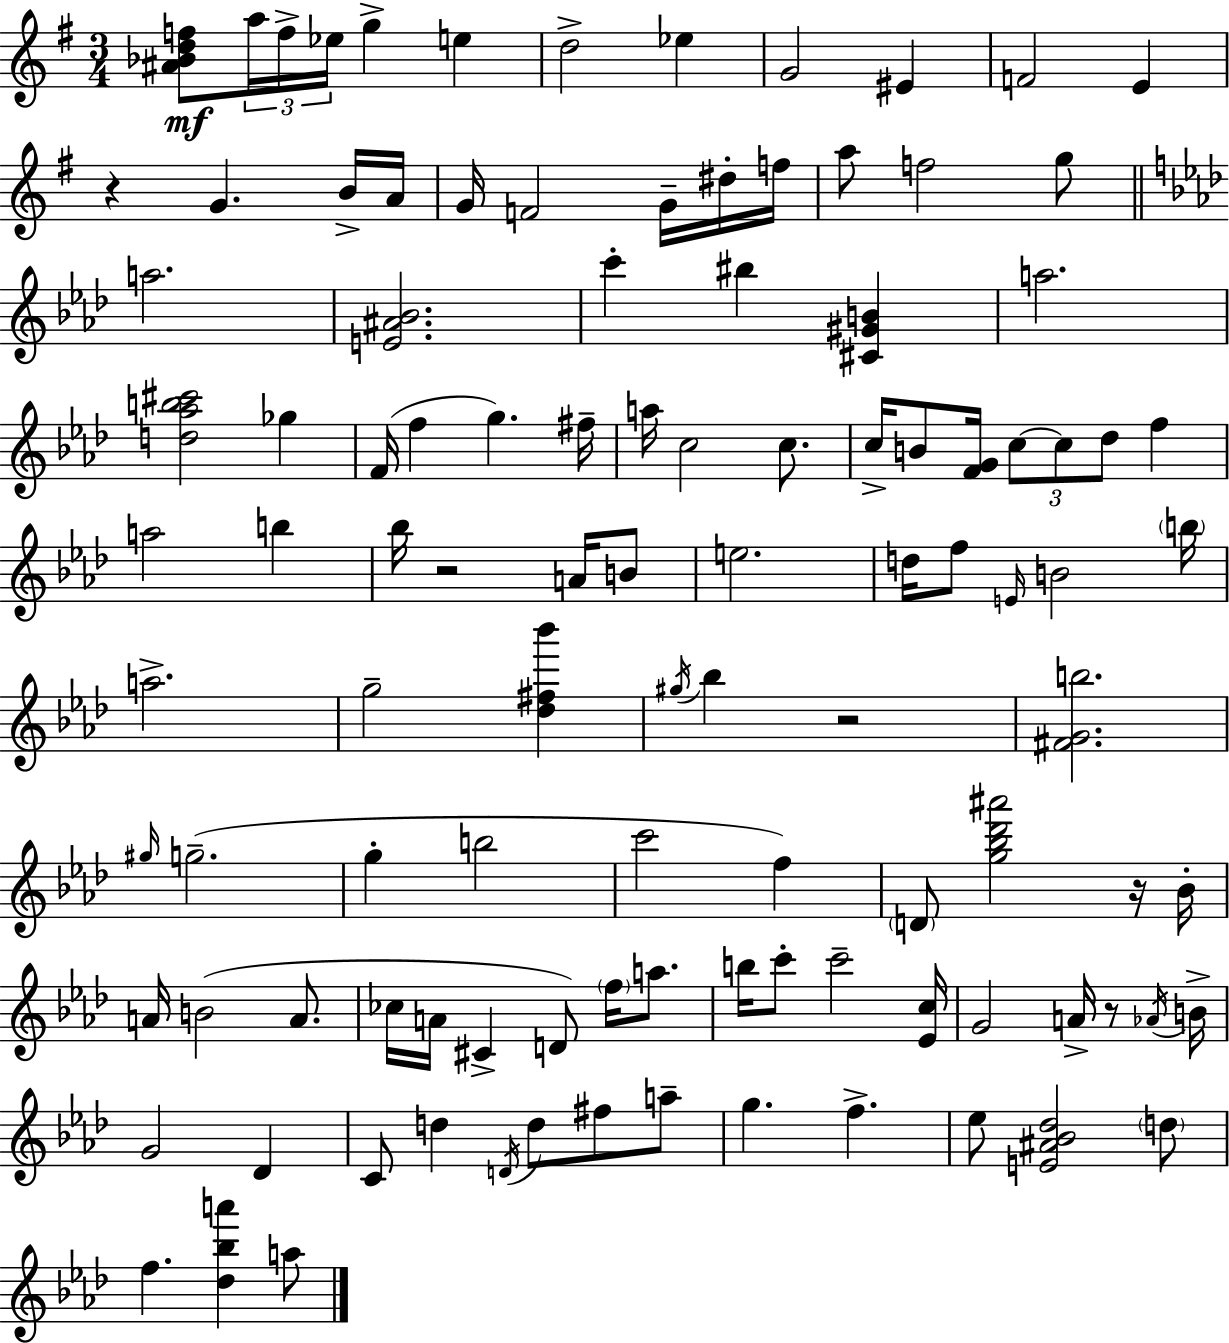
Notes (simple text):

[A#4,Bb4,D5,F5]/e 3(A5/s F5/s Eb5/s) G5/q E5/q D5/h Eb5/q G4/h E#4/q F4/h E4/q R/q G4/q. B4/s A4/s G4/s F4/h G4/s D#5/s F5/s A5/e F5/h G5/e A5/h. [E4,A#4,Bb4]/h. C6/q B#5/q [C#4,G#4,B4]/q A5/h. [D5,Ab5,B5,C#6]/h Gb5/q F4/s F5/q G5/q. F#5/s A5/s C5/h C5/e. C5/s B4/e [F4,G4]/s 3(C5/e C5/e Db5/e) F5/q A5/h B5/q Bb5/s R/h A4/s B4/e E5/h. D5/s F5/e {E4/s} B4/h B5/s A5/h. G5/h [Db5,F#5,Bb6]/q {G#5/s} Bb5/q R/h [F#4,G4,B5]/h. {G#5/s} G5/h. G5/q B5/h C6/h F5/q D4/e [G5,Bb5,Db6,A#6]/h R/s Bb4/s A4/s B4/h A4/e. Cb5/s A4/s C#4/q D4/e F5/s A5/e. B5/s C6/e C6/h [Eb4,C5]/s G4/h A4/s R/e {Ab4/s} B4/s G4/h Db4/q C4/e D5/q {D4/s} D5/e F#5/e A5/e G5/q. F5/q. Eb5/e [E4,A#4,Bb4,Db5]/h D5/e F5/q. [Db5,Bb5,A6]/q A5/e